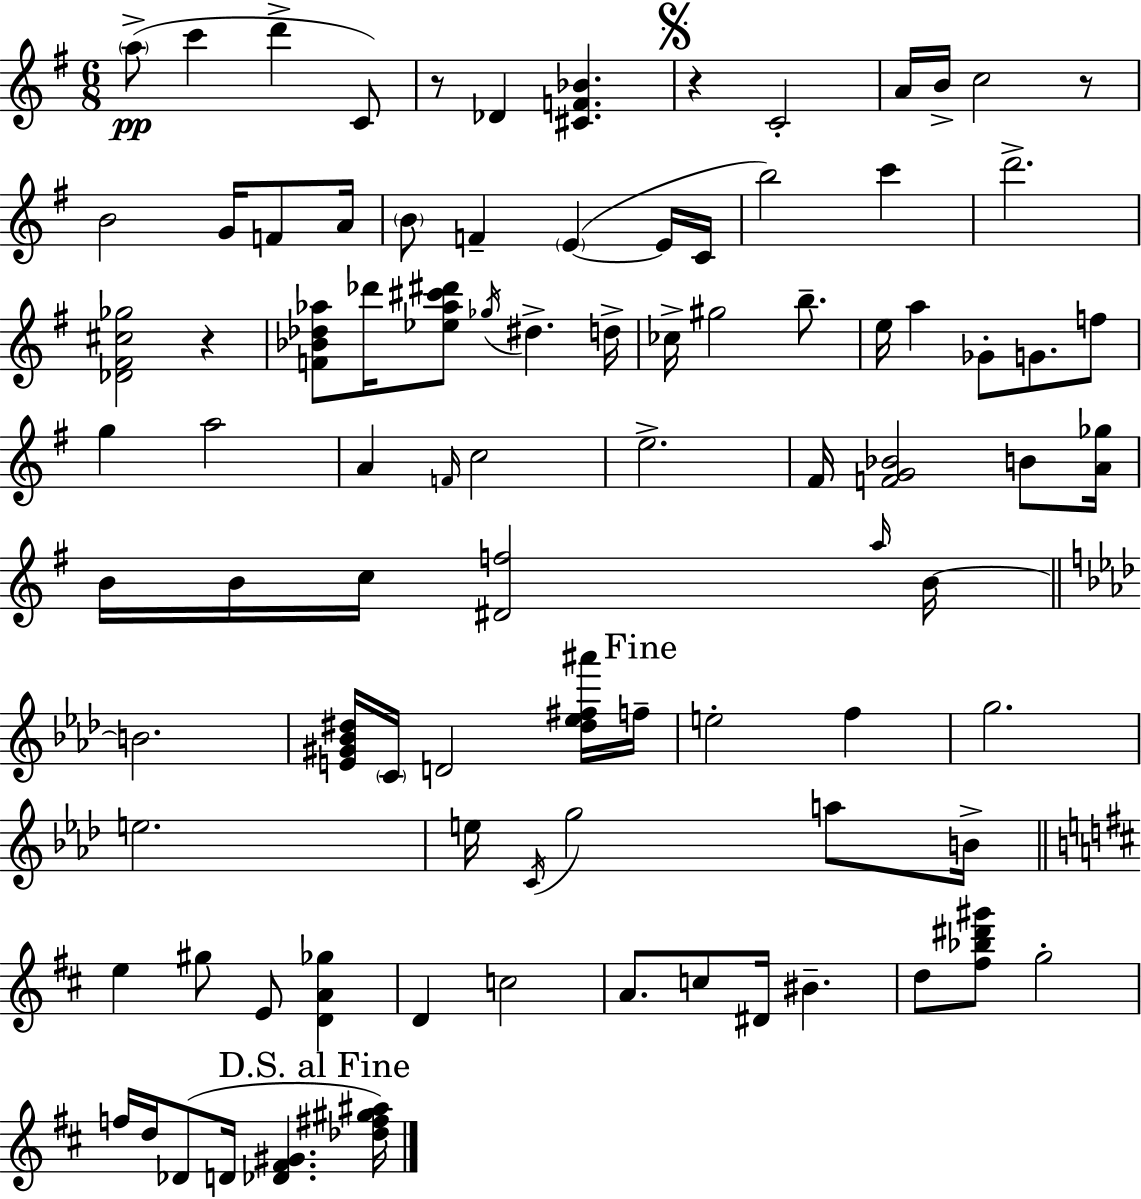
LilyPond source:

{
  \clef treble
  \numericTimeSignature
  \time 6/8
  \key e \minor
  \parenthesize a''8->(\pp c'''4 d'''4-> c'8) | r8 des'4 <cis' f' bes'>4. | \mark \markup { \musicglyph "scripts.segno" } r4 c'2-. | a'16 b'16-> c''2 r8 | \break b'2 g'16 f'8 a'16 | \parenthesize b'8 f'4-- \parenthesize e'4~( e'16 c'16 | b''2) c'''4 | d'''2.-> | \break <des' fis' cis'' ges''>2 r4 | <f' bes' des'' aes''>8 des'''16 <ees'' aes'' cis''' dis'''>8 \acciaccatura { ges''16 } dis''4.-> d''16-> | ces''16-> gis''2 b''8.-- | e''16 a''4 ges'8-. g'8. f''8 | \break g''4 a''2 | a'4 \grace { f'16 } c''2 | e''2.-> | fis'16 <f' g' bes'>2 b'8 <a' ges''>16 | \break b'16 b'16 c''16 <dis' f''>2 \grace { a''16 } b'16~ | \bar "||" \break \key f \minor b'2. | <e' gis' bes' dis''>16 \parenthesize c'16 d'2 <dis'' ees'' fis'' ais'''>16 f''16-- | \once \override Score.RehearsalMark.break-visibility = #begin-of-line-invisible \once \override Score.RehearsalMark.self-alignment-X = #RIGHT \mark "Fine" e''2-. f''4 | g''2. | \break e''2. | e''16 \acciaccatura { c'16 } g''2 a''8 b'16-> | \bar "||" \break \key d \major e''4 gis''8 e'8 <d' a' ges''>4 | d'4 c''2 | a'8. c''8 dis'16 bis'4.-- | d''8 <fis'' bes'' dis''' gis'''>8 g''2-. | \break f''16 d''16 des'8( d'16 <des' fis' gis'>4. <des'' fis'' gis'' ais''>16) | \once \override Score.RehearsalMark.break-visibility = #begin-of-line-invisible \once \override Score.RehearsalMark.self-alignment-X = #RIGHT \mark "D.S. al Fine" \bar "|."
}